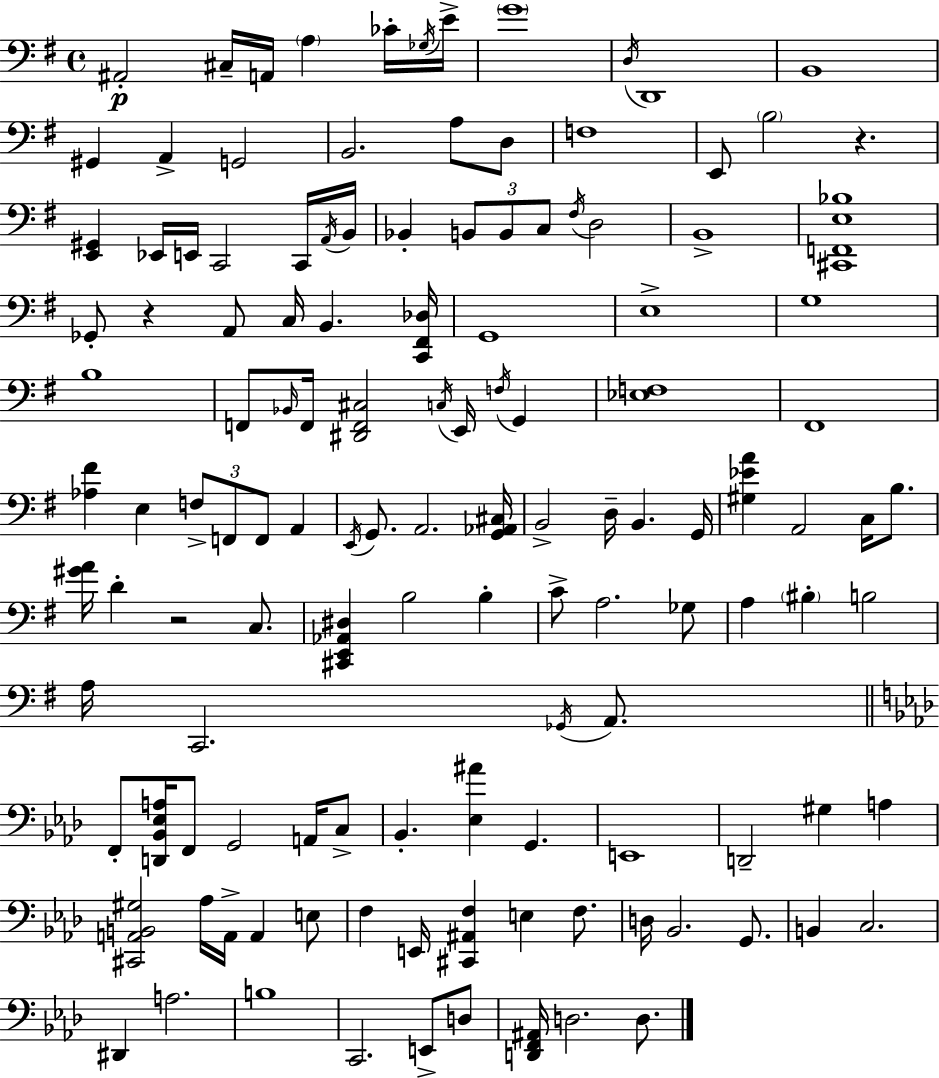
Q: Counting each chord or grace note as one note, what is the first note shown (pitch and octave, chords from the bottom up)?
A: A#2